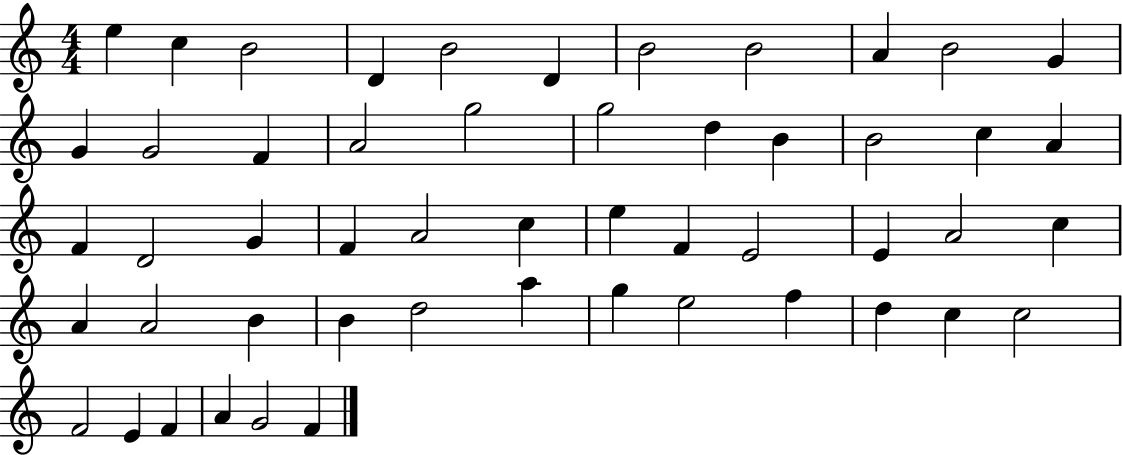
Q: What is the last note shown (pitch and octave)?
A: F4